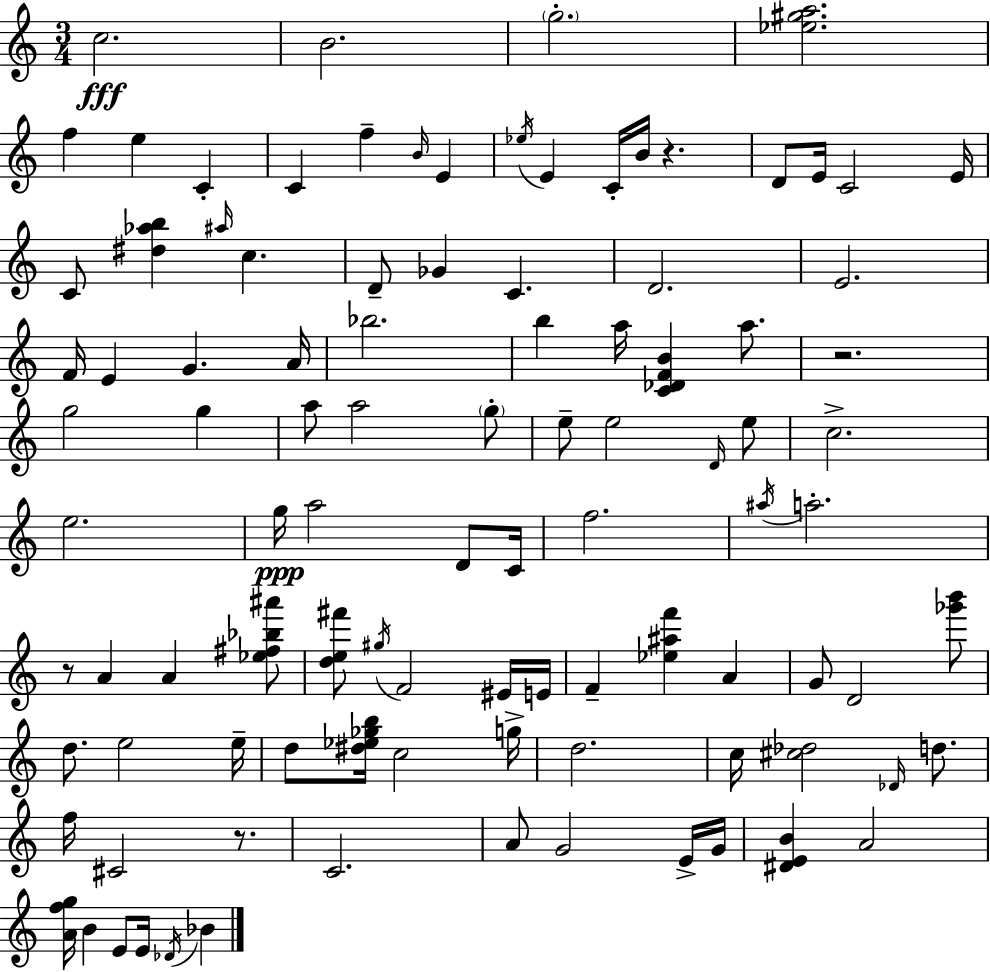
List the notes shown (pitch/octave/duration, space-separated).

C5/h. B4/h. G5/h. [Eb5,G#5,A5]/h. F5/q E5/q C4/q C4/q F5/q {B4/s} E4/q {Eb5/s} E4/q C4/s B4/s R/q. D4/e E4/s C4/h E4/s C4/e [D#5,Ab5,B5]/q {A#5/s} C5/q. D4/e Gb4/q C4/q. D4/h. E4/h. F4/s E4/q G4/q. A4/s Bb5/h. B5/q A5/s [C4,Db4,F4,B4]/q A5/e. R/h. G5/h G5/q A5/e A5/h G5/e E5/e E5/h {D4/s} E5/e C5/h. E5/h. G5/s A5/h D4/e C4/s F5/h. {A#5/s} A5/h. R/e A4/q A4/q [Eb5,F#5,Bb5,A#6]/e [D5,E5,F#6]/e {G#5/s} F4/h E#4/s E4/s F4/q [Eb5,A#5,F6]/q A4/q G4/e D4/h [Gb6,B6]/e D5/e. E5/h E5/s D5/e [D#5,Eb5,Gb5,B5]/s C5/h G5/s D5/h. C5/s [C#5,Db5]/h {Db4/s} D5/e. F5/s C#4/h R/e. C4/h. A4/e G4/h E4/s G4/s [D#4,E4,B4]/q A4/h [A4,F5,G5]/s B4/q E4/e E4/s {Db4/s} Bb4/q